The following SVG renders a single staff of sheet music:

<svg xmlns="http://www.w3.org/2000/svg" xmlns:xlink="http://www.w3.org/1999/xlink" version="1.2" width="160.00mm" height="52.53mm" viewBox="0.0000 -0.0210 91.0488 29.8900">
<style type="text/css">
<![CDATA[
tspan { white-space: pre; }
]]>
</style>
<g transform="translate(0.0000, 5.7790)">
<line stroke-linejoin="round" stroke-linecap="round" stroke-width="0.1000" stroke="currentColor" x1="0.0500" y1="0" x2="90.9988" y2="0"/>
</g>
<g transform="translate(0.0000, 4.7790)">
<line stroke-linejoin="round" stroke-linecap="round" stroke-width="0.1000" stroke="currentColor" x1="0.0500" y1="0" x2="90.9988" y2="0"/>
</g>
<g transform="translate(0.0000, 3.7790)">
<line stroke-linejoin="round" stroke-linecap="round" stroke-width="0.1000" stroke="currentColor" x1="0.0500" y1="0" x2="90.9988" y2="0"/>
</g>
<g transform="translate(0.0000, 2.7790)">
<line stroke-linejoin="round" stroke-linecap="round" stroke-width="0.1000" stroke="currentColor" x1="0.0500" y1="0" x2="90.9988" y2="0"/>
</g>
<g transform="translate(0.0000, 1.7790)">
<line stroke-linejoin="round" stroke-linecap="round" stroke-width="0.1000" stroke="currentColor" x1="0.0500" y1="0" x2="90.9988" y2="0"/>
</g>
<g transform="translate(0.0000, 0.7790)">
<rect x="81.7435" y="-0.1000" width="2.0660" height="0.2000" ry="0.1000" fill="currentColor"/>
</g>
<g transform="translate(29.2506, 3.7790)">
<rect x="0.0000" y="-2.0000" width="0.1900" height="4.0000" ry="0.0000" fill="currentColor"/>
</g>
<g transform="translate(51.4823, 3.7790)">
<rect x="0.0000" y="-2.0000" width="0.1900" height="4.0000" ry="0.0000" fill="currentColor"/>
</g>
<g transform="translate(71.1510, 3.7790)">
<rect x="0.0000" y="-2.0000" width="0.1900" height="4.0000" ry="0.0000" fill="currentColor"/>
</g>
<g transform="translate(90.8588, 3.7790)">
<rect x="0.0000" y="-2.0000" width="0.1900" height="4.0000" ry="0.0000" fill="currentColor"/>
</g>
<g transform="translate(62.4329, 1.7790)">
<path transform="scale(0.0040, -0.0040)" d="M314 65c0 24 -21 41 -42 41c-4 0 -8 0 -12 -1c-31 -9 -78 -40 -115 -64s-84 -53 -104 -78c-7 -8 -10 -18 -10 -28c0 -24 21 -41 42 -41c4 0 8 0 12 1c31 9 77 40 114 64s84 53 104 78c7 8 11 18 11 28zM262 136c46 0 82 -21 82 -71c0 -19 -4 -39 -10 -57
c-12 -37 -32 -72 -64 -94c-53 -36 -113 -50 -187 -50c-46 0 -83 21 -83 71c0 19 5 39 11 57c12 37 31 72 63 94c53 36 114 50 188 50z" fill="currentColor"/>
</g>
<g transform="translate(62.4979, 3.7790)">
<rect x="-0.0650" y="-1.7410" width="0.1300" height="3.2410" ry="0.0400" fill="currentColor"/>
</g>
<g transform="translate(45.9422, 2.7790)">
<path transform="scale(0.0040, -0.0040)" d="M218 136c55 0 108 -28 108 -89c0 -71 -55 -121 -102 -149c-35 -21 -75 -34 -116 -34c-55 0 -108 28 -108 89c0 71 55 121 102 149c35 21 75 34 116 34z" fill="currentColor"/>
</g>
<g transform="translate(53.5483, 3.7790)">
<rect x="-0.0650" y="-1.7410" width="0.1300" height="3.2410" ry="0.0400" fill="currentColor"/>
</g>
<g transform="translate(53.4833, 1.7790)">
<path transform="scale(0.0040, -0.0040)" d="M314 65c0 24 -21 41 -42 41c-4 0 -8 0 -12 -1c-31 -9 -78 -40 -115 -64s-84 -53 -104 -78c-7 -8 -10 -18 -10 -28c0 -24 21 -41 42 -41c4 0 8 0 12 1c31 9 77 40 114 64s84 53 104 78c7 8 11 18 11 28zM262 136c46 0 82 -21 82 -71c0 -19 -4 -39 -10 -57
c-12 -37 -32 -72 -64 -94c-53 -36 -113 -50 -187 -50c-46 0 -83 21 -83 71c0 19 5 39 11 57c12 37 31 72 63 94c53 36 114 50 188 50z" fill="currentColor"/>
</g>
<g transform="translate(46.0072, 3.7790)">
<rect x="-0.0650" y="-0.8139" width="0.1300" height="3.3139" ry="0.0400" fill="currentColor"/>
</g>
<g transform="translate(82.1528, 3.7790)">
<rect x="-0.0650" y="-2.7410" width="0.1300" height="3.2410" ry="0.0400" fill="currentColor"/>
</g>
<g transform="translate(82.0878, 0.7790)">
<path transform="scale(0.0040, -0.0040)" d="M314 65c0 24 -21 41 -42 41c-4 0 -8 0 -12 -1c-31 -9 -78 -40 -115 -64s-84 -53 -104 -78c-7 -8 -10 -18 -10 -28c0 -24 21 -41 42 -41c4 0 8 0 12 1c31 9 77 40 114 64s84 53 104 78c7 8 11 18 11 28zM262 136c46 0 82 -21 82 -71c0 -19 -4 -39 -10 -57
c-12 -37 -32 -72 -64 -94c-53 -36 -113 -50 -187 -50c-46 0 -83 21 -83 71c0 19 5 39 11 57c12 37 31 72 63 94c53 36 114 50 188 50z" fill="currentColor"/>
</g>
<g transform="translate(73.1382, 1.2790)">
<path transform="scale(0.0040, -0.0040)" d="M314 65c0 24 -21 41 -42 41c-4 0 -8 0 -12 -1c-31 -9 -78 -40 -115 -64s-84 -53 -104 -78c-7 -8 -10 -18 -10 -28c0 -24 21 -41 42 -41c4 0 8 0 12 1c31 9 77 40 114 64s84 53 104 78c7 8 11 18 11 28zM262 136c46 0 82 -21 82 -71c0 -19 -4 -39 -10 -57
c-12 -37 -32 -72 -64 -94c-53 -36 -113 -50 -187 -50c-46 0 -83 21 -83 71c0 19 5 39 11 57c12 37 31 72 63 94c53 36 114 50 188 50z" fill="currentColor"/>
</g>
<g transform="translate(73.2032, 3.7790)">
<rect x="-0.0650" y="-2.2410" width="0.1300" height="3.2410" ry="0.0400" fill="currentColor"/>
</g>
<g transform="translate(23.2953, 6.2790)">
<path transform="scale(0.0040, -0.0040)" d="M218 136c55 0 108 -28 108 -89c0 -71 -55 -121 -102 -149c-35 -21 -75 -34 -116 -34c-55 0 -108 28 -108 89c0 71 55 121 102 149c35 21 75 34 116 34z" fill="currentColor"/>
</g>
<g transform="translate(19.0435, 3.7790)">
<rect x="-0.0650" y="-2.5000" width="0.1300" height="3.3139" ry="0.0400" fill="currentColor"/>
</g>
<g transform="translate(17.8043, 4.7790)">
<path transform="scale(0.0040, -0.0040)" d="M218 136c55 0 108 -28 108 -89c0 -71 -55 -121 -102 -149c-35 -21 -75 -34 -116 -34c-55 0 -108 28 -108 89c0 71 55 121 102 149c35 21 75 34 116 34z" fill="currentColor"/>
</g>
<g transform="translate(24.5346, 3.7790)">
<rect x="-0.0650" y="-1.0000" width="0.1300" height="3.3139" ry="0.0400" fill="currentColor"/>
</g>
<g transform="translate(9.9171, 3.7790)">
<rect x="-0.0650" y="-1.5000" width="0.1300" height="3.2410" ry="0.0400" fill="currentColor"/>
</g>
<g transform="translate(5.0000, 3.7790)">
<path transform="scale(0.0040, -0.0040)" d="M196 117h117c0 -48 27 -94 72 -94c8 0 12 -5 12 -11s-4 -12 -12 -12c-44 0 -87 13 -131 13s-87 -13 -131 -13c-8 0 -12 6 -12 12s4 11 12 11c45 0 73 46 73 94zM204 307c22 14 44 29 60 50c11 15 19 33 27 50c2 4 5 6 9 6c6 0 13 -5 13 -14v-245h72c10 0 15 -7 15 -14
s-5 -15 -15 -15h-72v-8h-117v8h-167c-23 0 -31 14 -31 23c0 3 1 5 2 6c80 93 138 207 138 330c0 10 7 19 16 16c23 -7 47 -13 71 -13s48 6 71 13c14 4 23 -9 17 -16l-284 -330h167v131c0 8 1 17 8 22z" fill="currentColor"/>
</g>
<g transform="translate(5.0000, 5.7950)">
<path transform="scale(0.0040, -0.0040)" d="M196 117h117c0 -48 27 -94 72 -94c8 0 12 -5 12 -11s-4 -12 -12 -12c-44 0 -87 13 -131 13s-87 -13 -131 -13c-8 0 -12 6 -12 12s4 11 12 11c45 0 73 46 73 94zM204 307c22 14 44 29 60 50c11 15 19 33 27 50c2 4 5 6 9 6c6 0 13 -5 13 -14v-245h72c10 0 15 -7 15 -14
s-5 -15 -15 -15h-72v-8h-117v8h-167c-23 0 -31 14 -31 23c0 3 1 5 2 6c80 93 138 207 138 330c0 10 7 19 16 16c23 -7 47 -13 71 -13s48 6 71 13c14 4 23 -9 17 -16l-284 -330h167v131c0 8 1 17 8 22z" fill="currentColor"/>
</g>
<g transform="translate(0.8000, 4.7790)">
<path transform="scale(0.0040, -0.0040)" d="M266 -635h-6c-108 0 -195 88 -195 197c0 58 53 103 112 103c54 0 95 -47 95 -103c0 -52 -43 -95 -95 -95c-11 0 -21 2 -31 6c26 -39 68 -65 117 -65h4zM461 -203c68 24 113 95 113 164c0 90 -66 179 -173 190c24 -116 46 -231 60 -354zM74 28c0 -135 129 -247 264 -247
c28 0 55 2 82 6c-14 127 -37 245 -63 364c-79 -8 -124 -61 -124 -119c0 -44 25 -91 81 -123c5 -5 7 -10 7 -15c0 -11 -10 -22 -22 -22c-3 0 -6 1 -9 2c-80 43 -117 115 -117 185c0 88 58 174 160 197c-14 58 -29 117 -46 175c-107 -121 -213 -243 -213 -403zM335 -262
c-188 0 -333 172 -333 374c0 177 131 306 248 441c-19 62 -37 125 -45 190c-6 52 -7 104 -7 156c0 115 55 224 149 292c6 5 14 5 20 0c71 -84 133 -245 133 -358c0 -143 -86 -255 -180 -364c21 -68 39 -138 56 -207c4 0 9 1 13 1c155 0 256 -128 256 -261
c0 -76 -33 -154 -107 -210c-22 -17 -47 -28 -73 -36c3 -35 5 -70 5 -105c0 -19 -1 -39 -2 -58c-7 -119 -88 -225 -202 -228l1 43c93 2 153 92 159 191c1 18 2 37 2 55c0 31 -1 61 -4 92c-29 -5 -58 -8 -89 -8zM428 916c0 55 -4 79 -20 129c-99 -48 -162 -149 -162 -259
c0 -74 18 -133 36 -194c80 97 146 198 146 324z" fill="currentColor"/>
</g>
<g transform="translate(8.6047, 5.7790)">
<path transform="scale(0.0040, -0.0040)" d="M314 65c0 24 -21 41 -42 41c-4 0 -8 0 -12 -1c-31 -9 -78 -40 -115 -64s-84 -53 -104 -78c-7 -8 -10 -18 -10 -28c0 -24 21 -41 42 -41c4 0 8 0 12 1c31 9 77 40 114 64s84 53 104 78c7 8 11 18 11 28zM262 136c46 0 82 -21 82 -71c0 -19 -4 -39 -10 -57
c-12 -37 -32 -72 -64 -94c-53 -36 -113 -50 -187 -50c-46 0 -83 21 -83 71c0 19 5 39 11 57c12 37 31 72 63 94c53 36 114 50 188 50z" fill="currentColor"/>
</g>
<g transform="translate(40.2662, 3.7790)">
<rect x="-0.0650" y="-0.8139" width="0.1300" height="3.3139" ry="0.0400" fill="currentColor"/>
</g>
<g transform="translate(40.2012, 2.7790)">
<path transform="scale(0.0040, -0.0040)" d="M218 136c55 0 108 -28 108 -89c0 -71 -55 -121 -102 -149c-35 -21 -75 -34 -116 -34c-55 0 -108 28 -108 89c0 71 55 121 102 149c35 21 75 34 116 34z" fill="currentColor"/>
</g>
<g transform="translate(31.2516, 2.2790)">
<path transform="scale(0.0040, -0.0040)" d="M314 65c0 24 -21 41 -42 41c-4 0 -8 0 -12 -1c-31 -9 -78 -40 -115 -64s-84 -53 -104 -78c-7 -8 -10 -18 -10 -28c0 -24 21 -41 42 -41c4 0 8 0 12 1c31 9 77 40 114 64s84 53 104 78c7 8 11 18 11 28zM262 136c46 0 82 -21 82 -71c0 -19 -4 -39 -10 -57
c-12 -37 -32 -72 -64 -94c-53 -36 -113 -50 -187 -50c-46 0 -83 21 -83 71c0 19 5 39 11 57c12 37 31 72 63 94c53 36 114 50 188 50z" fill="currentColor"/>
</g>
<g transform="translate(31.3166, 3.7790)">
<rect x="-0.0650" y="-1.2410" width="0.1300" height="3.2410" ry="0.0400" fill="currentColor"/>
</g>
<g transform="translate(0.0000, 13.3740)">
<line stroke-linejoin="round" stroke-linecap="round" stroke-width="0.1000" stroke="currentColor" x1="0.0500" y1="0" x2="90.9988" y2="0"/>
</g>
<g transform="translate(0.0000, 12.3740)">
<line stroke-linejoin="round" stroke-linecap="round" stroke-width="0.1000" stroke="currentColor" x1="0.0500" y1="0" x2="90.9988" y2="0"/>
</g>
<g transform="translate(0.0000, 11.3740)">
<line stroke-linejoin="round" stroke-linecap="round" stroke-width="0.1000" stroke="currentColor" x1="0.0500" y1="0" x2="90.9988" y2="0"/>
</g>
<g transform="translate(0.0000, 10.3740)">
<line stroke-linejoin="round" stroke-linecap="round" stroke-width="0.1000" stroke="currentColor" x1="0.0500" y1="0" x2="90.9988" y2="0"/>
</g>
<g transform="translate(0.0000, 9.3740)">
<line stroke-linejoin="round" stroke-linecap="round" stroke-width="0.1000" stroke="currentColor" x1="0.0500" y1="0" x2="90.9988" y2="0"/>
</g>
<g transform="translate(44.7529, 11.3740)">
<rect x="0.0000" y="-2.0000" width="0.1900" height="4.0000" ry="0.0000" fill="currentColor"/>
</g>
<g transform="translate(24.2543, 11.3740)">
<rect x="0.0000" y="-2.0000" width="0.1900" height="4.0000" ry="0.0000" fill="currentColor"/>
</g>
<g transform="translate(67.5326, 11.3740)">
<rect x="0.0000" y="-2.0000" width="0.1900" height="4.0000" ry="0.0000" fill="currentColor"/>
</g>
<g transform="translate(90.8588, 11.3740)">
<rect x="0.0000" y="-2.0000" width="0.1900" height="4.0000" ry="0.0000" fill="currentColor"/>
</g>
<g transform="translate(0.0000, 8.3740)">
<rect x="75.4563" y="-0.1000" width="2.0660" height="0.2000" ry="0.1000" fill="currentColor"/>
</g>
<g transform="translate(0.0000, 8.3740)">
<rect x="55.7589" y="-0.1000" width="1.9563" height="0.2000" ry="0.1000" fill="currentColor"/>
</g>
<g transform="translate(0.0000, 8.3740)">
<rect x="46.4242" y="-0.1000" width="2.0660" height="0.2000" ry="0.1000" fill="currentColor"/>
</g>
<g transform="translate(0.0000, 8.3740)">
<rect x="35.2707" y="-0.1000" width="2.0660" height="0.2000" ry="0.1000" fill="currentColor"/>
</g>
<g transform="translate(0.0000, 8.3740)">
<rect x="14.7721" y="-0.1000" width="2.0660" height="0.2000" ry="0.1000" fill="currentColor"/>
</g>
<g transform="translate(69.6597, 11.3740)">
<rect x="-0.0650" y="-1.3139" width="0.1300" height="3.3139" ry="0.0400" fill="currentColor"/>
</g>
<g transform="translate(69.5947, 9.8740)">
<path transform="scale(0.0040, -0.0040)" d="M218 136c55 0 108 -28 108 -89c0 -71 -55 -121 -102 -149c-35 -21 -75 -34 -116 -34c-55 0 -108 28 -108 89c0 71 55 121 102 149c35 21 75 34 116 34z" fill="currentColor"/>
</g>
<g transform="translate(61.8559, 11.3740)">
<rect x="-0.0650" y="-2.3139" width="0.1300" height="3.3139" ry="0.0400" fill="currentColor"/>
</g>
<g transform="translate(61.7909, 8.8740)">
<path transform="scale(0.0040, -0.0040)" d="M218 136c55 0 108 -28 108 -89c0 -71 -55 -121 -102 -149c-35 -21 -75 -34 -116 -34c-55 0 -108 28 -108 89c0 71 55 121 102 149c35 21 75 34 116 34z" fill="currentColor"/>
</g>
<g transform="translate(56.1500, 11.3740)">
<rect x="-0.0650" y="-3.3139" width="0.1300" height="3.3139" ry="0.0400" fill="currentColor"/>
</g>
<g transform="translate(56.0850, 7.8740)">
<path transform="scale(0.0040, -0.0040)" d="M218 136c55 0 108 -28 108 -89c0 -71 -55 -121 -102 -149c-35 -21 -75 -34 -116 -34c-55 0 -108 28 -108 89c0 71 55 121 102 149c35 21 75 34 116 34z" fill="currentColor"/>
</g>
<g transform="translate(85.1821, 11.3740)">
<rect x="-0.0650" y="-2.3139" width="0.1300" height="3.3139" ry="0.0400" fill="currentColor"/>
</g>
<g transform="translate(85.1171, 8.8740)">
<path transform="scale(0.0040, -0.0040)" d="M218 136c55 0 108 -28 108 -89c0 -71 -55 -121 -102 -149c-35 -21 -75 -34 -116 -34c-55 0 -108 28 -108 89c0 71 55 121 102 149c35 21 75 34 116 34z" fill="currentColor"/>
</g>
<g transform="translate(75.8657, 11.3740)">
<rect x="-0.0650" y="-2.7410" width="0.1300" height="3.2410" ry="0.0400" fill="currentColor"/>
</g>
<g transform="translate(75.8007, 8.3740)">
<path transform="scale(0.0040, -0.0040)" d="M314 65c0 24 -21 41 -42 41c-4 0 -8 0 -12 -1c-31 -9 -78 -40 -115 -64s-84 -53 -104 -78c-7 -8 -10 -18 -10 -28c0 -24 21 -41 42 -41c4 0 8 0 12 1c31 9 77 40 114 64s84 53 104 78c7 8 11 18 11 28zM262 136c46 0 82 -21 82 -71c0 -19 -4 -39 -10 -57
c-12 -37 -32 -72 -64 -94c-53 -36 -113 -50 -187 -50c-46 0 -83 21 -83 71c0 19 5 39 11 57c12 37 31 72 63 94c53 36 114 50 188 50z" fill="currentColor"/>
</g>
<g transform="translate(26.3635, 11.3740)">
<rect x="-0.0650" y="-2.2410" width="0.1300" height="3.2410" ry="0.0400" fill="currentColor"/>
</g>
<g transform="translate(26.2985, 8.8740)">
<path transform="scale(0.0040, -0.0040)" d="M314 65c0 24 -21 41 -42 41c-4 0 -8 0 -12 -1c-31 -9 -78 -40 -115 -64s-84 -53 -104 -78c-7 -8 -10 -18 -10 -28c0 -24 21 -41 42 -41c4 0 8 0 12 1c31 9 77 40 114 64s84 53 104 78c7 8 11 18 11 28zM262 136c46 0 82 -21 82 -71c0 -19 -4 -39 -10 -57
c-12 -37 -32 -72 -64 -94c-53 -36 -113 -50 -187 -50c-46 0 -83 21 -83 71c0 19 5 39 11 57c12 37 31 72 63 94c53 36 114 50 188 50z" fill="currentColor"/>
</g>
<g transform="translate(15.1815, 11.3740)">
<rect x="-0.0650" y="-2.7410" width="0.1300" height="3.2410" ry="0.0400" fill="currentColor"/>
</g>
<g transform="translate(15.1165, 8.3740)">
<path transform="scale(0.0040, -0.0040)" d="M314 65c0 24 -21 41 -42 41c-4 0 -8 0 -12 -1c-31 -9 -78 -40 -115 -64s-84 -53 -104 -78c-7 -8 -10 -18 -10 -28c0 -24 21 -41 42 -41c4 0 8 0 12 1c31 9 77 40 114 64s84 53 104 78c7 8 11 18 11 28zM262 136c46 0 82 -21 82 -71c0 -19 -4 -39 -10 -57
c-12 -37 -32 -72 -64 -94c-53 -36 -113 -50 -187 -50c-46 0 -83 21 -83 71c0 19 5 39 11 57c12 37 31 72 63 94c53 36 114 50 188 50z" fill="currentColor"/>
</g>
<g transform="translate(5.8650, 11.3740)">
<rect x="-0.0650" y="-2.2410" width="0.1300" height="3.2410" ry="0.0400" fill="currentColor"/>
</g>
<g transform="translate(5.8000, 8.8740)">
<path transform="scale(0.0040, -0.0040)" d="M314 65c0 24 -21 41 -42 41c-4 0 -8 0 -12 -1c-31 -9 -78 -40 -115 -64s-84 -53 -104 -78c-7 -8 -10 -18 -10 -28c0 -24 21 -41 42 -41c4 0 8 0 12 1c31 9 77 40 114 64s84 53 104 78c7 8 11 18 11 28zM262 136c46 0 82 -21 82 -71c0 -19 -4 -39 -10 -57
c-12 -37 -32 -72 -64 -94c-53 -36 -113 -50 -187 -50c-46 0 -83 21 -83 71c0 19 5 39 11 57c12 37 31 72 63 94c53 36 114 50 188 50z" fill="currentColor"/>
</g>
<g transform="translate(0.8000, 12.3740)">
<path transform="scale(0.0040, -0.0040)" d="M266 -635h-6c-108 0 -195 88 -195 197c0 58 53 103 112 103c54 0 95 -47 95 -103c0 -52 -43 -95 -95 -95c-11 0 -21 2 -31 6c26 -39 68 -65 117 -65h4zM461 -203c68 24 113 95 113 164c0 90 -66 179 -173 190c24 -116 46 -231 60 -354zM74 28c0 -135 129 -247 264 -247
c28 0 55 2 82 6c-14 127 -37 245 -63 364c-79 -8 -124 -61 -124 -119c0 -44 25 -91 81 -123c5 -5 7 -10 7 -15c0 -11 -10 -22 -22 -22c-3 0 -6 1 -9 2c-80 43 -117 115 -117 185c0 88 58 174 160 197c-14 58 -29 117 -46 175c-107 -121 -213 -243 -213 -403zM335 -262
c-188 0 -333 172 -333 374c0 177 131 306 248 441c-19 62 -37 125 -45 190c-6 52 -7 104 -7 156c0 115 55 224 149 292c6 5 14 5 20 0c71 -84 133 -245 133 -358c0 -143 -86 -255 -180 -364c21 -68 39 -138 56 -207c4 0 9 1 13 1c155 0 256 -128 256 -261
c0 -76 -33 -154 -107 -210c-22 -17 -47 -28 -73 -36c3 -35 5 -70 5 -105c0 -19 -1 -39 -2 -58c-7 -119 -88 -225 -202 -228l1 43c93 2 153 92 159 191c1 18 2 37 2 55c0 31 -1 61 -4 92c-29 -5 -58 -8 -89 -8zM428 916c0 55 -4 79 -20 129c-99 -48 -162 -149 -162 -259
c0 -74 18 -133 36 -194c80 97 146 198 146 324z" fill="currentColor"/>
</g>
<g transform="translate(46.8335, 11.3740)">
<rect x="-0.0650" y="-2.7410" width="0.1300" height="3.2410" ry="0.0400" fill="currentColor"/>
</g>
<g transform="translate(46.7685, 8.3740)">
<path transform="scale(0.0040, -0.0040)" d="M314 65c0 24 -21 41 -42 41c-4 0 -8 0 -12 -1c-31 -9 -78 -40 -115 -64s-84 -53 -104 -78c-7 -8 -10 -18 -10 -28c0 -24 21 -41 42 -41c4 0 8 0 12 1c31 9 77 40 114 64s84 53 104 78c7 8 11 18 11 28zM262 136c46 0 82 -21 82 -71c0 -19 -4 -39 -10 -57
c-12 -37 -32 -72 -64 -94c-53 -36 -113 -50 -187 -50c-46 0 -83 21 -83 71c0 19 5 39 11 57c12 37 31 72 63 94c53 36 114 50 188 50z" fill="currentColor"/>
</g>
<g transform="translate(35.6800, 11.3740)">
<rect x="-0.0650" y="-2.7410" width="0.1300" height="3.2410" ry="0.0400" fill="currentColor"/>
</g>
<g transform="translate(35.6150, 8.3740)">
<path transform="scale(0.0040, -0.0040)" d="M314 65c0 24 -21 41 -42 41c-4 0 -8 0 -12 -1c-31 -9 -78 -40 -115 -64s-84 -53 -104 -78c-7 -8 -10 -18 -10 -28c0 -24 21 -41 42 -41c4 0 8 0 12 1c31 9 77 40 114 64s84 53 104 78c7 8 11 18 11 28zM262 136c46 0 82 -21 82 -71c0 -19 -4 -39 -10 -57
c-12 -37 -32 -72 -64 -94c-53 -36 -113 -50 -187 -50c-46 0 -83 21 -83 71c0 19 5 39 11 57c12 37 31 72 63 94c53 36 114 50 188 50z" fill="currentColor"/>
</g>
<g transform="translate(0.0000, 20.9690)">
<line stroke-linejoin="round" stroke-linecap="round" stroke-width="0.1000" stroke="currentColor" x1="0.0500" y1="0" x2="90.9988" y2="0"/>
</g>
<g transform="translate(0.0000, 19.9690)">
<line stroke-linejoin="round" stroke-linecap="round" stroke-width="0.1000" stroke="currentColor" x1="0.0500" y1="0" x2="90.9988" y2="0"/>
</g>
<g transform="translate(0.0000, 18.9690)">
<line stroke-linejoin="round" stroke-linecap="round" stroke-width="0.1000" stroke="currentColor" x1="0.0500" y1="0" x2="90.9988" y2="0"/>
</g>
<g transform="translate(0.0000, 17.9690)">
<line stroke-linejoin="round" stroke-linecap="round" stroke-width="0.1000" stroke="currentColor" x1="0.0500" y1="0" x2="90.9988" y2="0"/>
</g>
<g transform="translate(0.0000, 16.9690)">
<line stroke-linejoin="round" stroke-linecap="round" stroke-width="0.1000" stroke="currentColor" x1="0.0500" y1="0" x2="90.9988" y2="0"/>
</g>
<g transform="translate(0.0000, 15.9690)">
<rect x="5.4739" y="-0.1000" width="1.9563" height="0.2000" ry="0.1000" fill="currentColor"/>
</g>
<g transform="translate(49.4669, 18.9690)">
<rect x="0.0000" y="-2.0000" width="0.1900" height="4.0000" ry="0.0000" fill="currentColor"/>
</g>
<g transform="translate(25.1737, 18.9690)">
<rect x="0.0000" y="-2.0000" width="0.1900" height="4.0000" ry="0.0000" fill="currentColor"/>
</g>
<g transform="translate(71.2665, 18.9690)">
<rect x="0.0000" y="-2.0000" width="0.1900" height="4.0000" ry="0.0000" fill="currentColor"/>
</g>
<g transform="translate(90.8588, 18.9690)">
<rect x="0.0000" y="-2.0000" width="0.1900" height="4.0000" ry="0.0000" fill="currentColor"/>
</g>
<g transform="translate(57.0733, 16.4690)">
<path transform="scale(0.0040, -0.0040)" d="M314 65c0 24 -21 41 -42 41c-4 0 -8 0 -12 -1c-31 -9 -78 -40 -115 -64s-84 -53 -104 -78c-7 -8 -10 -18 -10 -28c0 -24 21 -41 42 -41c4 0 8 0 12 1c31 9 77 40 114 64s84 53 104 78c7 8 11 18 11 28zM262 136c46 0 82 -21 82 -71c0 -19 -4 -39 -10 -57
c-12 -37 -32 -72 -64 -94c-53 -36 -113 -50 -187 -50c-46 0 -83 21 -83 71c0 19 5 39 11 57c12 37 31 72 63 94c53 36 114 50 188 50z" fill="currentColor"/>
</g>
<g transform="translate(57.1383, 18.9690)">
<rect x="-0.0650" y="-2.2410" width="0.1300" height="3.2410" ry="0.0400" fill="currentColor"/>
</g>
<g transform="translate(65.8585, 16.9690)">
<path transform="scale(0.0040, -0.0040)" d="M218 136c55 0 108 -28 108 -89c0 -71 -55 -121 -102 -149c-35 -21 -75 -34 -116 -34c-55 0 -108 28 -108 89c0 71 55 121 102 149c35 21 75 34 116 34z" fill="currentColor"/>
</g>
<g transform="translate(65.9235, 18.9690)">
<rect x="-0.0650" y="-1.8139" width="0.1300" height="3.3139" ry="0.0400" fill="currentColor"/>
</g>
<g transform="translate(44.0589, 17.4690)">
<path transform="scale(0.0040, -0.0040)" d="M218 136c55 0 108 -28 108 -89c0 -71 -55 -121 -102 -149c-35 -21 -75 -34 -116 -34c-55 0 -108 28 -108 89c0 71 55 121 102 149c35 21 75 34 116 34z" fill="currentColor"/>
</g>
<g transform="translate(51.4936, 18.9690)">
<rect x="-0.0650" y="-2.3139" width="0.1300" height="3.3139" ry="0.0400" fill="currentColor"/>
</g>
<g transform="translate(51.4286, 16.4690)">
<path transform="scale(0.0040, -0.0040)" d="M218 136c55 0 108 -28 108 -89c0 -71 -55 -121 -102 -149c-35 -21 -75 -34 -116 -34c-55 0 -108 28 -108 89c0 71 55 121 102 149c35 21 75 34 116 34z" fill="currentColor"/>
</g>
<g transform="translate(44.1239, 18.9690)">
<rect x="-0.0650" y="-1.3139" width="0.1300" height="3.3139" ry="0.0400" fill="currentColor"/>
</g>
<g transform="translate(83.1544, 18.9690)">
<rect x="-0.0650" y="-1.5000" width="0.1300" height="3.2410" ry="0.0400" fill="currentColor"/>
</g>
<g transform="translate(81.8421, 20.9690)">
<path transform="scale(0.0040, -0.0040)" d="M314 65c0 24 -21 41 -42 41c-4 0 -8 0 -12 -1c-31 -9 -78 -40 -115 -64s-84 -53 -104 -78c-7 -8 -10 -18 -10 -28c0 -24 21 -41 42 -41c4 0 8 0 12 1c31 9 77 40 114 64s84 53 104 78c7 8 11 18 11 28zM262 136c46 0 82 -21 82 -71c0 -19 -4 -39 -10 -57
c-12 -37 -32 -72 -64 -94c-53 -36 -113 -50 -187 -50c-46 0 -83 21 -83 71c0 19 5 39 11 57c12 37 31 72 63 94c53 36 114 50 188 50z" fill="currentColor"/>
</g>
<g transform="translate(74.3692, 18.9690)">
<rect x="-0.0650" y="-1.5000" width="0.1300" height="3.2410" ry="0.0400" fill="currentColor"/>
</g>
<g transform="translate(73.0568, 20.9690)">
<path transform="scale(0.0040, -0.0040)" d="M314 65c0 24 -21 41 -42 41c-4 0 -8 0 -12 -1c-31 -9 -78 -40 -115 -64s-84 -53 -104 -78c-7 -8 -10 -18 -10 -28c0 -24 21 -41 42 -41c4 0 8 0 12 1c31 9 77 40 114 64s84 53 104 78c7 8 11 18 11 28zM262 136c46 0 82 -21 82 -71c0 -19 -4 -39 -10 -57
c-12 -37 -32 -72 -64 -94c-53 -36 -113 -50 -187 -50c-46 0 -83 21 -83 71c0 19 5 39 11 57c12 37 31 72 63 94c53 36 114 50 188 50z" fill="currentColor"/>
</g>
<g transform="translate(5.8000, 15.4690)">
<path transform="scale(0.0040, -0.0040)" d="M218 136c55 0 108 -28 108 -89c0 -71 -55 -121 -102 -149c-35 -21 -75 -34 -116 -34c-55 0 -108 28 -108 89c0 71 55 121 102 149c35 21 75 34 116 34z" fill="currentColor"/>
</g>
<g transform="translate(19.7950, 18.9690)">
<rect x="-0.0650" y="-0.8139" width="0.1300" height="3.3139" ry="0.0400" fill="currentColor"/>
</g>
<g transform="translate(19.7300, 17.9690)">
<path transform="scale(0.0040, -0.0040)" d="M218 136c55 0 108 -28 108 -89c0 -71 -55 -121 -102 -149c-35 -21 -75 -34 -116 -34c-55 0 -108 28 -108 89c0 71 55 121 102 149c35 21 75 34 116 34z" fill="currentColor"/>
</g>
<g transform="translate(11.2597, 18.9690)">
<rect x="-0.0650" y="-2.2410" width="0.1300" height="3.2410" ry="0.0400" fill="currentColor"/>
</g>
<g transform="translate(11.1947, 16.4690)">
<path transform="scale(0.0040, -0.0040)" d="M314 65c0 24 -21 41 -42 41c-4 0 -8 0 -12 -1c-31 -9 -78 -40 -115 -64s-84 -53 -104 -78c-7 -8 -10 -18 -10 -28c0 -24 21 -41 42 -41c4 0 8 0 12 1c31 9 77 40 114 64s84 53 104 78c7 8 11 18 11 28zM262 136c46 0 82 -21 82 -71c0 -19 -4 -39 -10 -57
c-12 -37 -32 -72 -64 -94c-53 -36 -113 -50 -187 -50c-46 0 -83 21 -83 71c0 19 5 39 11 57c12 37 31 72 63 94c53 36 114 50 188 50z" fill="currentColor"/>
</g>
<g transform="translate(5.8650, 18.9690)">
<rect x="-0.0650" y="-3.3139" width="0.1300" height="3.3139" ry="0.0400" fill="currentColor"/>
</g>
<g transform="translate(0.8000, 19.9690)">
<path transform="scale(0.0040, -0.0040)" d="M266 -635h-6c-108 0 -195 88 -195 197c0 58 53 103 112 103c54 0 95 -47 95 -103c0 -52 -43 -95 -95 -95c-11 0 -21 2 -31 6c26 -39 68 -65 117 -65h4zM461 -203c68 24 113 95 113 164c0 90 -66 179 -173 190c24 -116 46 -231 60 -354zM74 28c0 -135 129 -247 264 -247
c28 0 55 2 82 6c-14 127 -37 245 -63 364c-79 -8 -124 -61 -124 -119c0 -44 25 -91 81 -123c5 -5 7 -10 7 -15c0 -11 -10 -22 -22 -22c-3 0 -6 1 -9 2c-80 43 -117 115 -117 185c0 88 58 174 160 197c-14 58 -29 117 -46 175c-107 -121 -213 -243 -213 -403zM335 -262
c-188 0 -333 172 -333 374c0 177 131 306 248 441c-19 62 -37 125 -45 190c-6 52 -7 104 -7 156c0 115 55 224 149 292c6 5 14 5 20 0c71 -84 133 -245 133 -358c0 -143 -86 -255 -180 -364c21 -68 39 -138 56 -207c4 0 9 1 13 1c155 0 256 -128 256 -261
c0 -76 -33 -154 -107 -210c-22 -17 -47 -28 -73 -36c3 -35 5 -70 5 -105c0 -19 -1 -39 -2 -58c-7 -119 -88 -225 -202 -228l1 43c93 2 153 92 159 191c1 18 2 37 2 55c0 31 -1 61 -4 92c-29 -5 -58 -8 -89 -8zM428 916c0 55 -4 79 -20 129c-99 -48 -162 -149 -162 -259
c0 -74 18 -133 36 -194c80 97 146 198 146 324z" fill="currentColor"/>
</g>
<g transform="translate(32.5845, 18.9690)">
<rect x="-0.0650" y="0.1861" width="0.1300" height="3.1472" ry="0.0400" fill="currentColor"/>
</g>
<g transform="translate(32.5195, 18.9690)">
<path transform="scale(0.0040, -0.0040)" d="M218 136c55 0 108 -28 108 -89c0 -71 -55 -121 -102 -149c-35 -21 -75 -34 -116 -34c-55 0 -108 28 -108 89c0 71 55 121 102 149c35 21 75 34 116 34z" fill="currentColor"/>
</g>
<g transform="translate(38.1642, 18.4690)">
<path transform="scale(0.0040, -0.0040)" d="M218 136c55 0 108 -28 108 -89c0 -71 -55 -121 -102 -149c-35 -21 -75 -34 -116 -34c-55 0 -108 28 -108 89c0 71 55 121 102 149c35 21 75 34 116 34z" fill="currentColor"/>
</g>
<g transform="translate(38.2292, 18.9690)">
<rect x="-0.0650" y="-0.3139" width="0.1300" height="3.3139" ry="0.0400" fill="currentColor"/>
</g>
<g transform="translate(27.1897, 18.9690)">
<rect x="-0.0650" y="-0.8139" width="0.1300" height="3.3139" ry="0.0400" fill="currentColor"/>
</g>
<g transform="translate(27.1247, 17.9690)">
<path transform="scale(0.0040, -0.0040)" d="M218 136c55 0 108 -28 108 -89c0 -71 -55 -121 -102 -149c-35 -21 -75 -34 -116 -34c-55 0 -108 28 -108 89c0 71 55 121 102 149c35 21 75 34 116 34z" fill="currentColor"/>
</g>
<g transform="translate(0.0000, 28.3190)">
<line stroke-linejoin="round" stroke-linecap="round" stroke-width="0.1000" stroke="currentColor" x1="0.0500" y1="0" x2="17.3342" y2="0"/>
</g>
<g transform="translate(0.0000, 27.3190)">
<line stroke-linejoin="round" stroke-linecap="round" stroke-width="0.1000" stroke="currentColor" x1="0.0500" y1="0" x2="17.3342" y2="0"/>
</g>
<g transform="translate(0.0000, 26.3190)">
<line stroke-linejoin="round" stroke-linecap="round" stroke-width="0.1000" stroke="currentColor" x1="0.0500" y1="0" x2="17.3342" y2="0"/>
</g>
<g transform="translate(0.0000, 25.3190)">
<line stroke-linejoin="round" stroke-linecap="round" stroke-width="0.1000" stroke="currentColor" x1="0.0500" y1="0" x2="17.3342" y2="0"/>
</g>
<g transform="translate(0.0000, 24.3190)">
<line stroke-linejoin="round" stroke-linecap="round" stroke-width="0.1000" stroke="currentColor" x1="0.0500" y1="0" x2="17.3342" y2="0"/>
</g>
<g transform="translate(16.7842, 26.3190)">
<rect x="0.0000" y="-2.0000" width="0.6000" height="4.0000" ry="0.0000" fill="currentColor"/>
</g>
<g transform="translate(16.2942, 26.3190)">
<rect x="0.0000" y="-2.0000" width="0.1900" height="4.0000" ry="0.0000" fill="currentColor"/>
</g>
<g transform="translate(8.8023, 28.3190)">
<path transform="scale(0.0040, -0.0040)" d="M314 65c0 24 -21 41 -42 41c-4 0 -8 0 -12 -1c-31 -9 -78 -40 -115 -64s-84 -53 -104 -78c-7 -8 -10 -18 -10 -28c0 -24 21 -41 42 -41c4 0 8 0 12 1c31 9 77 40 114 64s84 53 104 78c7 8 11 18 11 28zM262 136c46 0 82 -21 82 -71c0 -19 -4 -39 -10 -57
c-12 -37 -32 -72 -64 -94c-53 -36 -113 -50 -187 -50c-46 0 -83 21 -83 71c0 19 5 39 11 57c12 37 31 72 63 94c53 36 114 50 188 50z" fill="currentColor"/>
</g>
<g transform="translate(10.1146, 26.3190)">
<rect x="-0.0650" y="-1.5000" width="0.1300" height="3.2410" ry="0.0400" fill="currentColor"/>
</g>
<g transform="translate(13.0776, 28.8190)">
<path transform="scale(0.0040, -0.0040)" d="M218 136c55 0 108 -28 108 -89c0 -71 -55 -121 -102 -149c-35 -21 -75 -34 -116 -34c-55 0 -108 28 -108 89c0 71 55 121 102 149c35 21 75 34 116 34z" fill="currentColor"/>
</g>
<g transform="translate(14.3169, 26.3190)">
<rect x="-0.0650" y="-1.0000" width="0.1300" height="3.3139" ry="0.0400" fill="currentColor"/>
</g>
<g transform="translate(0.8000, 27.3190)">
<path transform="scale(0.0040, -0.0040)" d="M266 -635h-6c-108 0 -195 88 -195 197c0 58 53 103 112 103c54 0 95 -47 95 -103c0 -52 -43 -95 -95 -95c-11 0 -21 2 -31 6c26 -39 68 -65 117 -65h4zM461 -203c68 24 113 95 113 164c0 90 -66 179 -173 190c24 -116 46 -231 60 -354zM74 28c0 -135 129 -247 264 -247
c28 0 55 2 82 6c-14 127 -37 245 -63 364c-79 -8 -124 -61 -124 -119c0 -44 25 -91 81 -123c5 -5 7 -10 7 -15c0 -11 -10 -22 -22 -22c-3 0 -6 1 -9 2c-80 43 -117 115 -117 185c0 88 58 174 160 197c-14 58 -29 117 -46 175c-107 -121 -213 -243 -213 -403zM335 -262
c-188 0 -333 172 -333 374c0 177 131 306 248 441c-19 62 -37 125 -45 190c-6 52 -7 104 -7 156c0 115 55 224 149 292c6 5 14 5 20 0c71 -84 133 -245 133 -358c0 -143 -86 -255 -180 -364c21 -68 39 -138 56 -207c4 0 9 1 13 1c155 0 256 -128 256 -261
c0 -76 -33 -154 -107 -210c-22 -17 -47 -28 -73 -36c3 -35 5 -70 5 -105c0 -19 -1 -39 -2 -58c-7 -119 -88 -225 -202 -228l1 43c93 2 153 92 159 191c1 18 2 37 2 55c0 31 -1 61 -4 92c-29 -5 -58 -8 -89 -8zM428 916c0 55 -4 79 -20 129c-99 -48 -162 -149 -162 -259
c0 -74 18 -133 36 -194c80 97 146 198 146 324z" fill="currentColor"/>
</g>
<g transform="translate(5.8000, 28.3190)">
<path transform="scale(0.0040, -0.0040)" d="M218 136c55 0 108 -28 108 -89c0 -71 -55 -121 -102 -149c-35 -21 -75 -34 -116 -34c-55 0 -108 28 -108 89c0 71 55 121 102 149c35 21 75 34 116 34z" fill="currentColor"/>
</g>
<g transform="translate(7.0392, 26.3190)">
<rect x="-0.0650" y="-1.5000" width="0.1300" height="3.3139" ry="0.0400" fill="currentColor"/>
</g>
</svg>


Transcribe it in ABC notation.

X:1
T:
M:4/4
L:1/8
K:C
E4 G2 D2 | e4 d2 d2 | f4 f4 | g4 a4 |
g4 a4 | g4 a4 | a4 b2 g2 | e2 a4 g2 |
b2 g4 d2 | d2 B2 c2 e2 | g2 g4 f2 | E4 E4 |
E2 E4 D2 |]